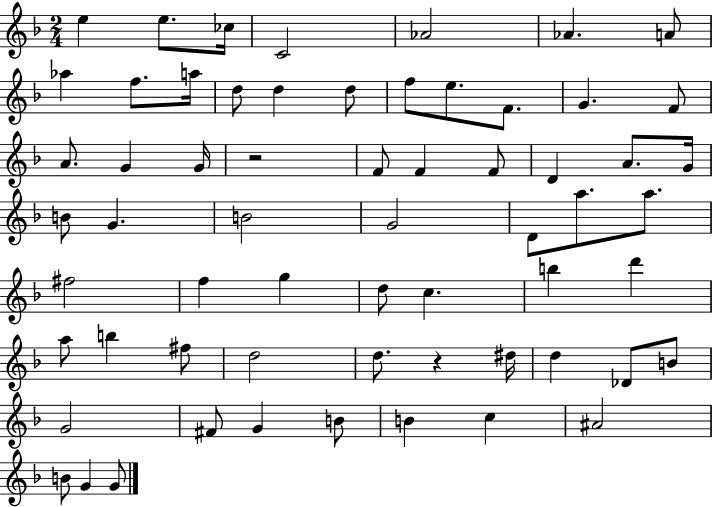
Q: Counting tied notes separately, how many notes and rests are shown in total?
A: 62